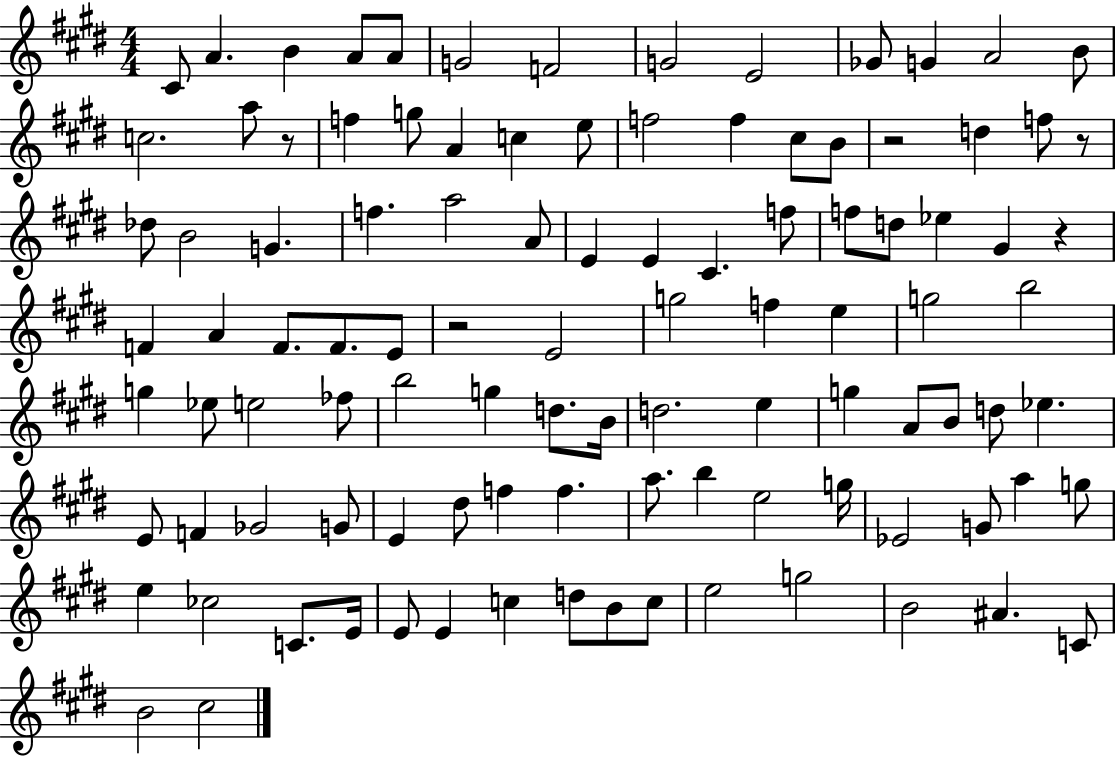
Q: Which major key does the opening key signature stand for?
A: E major